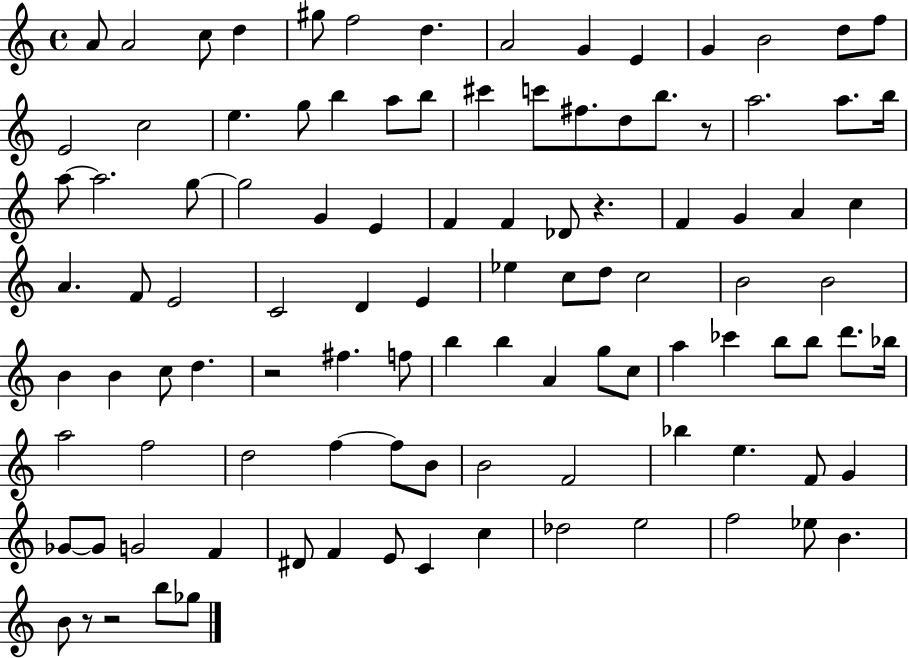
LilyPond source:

{
  \clef treble
  \time 4/4
  \defaultTimeSignature
  \key c \major
  a'8 a'2 c''8 d''4 | gis''8 f''2 d''4. | a'2 g'4 e'4 | g'4 b'2 d''8 f''8 | \break e'2 c''2 | e''4. g''8 b''4 a''8 b''8 | cis'''4 c'''8 fis''8. d''8 b''8. r8 | a''2. a''8. b''16 | \break a''8~ a''2. g''8~ | g''2 g'4 e'4 | f'4 f'4 des'8 r4. | f'4 g'4 a'4 c''4 | \break a'4. f'8 e'2 | c'2 d'4 e'4 | ees''4 c''8 d''8 c''2 | b'2 b'2 | \break b'4 b'4 c''8 d''4. | r2 fis''4. f''8 | b''4 b''4 a'4 g''8 c''8 | a''4 ces'''4 b''8 b''8 d'''8. bes''16 | \break a''2 f''2 | d''2 f''4~ f''8 b'8 | b'2 f'2 | bes''4 e''4. f'8 g'4 | \break ges'8~ ges'8 g'2 f'4 | dis'8 f'4 e'8 c'4 c''4 | des''2 e''2 | f''2 ees''8 b'4. | \break b'8 r8 r2 b''8 ges''8 | \bar "|."
}